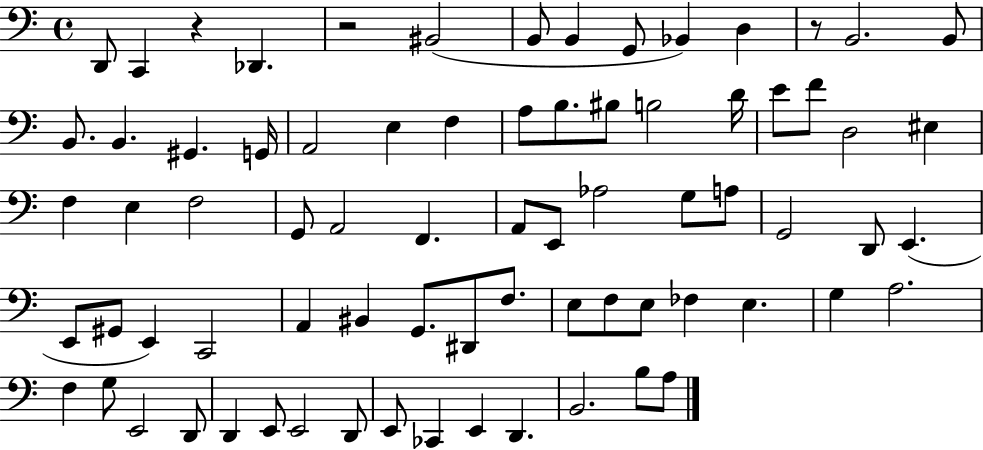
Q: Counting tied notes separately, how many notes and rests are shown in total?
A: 75